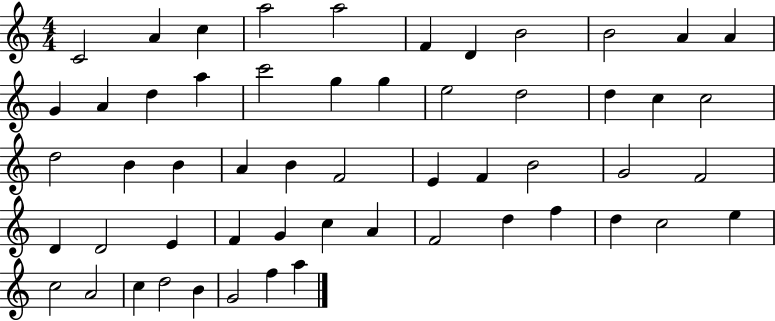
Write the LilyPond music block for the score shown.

{
  \clef treble
  \numericTimeSignature
  \time 4/4
  \key c \major
  c'2 a'4 c''4 | a''2 a''2 | f'4 d'4 b'2 | b'2 a'4 a'4 | \break g'4 a'4 d''4 a''4 | c'''2 g''4 g''4 | e''2 d''2 | d''4 c''4 c''2 | \break d''2 b'4 b'4 | a'4 b'4 f'2 | e'4 f'4 b'2 | g'2 f'2 | \break d'4 d'2 e'4 | f'4 g'4 c''4 a'4 | f'2 d''4 f''4 | d''4 c''2 e''4 | \break c''2 a'2 | c''4 d''2 b'4 | g'2 f''4 a''4 | \bar "|."
}